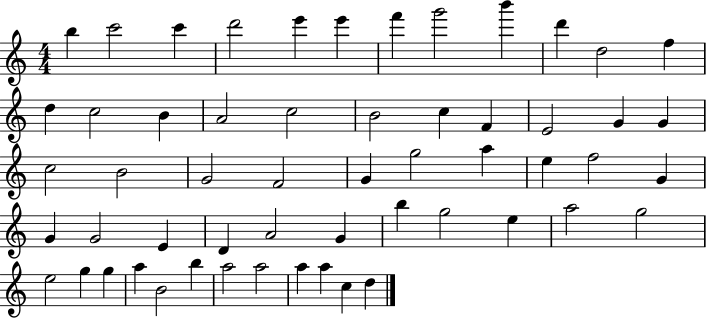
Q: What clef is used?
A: treble